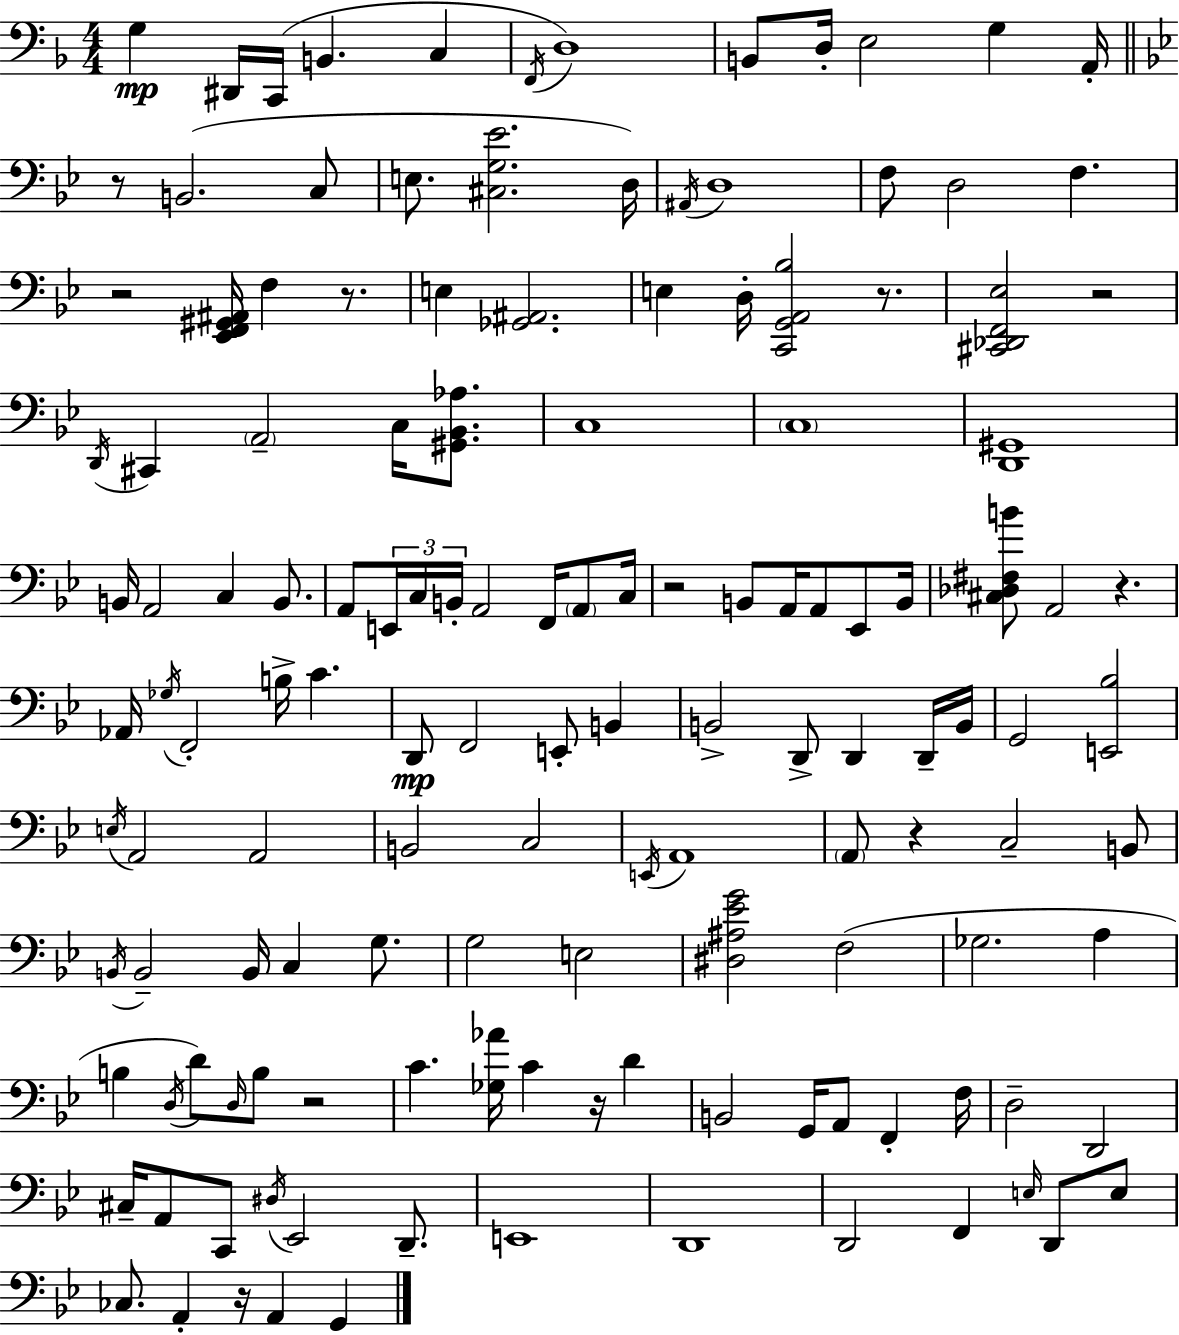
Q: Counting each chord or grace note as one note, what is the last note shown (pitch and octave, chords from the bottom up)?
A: G2